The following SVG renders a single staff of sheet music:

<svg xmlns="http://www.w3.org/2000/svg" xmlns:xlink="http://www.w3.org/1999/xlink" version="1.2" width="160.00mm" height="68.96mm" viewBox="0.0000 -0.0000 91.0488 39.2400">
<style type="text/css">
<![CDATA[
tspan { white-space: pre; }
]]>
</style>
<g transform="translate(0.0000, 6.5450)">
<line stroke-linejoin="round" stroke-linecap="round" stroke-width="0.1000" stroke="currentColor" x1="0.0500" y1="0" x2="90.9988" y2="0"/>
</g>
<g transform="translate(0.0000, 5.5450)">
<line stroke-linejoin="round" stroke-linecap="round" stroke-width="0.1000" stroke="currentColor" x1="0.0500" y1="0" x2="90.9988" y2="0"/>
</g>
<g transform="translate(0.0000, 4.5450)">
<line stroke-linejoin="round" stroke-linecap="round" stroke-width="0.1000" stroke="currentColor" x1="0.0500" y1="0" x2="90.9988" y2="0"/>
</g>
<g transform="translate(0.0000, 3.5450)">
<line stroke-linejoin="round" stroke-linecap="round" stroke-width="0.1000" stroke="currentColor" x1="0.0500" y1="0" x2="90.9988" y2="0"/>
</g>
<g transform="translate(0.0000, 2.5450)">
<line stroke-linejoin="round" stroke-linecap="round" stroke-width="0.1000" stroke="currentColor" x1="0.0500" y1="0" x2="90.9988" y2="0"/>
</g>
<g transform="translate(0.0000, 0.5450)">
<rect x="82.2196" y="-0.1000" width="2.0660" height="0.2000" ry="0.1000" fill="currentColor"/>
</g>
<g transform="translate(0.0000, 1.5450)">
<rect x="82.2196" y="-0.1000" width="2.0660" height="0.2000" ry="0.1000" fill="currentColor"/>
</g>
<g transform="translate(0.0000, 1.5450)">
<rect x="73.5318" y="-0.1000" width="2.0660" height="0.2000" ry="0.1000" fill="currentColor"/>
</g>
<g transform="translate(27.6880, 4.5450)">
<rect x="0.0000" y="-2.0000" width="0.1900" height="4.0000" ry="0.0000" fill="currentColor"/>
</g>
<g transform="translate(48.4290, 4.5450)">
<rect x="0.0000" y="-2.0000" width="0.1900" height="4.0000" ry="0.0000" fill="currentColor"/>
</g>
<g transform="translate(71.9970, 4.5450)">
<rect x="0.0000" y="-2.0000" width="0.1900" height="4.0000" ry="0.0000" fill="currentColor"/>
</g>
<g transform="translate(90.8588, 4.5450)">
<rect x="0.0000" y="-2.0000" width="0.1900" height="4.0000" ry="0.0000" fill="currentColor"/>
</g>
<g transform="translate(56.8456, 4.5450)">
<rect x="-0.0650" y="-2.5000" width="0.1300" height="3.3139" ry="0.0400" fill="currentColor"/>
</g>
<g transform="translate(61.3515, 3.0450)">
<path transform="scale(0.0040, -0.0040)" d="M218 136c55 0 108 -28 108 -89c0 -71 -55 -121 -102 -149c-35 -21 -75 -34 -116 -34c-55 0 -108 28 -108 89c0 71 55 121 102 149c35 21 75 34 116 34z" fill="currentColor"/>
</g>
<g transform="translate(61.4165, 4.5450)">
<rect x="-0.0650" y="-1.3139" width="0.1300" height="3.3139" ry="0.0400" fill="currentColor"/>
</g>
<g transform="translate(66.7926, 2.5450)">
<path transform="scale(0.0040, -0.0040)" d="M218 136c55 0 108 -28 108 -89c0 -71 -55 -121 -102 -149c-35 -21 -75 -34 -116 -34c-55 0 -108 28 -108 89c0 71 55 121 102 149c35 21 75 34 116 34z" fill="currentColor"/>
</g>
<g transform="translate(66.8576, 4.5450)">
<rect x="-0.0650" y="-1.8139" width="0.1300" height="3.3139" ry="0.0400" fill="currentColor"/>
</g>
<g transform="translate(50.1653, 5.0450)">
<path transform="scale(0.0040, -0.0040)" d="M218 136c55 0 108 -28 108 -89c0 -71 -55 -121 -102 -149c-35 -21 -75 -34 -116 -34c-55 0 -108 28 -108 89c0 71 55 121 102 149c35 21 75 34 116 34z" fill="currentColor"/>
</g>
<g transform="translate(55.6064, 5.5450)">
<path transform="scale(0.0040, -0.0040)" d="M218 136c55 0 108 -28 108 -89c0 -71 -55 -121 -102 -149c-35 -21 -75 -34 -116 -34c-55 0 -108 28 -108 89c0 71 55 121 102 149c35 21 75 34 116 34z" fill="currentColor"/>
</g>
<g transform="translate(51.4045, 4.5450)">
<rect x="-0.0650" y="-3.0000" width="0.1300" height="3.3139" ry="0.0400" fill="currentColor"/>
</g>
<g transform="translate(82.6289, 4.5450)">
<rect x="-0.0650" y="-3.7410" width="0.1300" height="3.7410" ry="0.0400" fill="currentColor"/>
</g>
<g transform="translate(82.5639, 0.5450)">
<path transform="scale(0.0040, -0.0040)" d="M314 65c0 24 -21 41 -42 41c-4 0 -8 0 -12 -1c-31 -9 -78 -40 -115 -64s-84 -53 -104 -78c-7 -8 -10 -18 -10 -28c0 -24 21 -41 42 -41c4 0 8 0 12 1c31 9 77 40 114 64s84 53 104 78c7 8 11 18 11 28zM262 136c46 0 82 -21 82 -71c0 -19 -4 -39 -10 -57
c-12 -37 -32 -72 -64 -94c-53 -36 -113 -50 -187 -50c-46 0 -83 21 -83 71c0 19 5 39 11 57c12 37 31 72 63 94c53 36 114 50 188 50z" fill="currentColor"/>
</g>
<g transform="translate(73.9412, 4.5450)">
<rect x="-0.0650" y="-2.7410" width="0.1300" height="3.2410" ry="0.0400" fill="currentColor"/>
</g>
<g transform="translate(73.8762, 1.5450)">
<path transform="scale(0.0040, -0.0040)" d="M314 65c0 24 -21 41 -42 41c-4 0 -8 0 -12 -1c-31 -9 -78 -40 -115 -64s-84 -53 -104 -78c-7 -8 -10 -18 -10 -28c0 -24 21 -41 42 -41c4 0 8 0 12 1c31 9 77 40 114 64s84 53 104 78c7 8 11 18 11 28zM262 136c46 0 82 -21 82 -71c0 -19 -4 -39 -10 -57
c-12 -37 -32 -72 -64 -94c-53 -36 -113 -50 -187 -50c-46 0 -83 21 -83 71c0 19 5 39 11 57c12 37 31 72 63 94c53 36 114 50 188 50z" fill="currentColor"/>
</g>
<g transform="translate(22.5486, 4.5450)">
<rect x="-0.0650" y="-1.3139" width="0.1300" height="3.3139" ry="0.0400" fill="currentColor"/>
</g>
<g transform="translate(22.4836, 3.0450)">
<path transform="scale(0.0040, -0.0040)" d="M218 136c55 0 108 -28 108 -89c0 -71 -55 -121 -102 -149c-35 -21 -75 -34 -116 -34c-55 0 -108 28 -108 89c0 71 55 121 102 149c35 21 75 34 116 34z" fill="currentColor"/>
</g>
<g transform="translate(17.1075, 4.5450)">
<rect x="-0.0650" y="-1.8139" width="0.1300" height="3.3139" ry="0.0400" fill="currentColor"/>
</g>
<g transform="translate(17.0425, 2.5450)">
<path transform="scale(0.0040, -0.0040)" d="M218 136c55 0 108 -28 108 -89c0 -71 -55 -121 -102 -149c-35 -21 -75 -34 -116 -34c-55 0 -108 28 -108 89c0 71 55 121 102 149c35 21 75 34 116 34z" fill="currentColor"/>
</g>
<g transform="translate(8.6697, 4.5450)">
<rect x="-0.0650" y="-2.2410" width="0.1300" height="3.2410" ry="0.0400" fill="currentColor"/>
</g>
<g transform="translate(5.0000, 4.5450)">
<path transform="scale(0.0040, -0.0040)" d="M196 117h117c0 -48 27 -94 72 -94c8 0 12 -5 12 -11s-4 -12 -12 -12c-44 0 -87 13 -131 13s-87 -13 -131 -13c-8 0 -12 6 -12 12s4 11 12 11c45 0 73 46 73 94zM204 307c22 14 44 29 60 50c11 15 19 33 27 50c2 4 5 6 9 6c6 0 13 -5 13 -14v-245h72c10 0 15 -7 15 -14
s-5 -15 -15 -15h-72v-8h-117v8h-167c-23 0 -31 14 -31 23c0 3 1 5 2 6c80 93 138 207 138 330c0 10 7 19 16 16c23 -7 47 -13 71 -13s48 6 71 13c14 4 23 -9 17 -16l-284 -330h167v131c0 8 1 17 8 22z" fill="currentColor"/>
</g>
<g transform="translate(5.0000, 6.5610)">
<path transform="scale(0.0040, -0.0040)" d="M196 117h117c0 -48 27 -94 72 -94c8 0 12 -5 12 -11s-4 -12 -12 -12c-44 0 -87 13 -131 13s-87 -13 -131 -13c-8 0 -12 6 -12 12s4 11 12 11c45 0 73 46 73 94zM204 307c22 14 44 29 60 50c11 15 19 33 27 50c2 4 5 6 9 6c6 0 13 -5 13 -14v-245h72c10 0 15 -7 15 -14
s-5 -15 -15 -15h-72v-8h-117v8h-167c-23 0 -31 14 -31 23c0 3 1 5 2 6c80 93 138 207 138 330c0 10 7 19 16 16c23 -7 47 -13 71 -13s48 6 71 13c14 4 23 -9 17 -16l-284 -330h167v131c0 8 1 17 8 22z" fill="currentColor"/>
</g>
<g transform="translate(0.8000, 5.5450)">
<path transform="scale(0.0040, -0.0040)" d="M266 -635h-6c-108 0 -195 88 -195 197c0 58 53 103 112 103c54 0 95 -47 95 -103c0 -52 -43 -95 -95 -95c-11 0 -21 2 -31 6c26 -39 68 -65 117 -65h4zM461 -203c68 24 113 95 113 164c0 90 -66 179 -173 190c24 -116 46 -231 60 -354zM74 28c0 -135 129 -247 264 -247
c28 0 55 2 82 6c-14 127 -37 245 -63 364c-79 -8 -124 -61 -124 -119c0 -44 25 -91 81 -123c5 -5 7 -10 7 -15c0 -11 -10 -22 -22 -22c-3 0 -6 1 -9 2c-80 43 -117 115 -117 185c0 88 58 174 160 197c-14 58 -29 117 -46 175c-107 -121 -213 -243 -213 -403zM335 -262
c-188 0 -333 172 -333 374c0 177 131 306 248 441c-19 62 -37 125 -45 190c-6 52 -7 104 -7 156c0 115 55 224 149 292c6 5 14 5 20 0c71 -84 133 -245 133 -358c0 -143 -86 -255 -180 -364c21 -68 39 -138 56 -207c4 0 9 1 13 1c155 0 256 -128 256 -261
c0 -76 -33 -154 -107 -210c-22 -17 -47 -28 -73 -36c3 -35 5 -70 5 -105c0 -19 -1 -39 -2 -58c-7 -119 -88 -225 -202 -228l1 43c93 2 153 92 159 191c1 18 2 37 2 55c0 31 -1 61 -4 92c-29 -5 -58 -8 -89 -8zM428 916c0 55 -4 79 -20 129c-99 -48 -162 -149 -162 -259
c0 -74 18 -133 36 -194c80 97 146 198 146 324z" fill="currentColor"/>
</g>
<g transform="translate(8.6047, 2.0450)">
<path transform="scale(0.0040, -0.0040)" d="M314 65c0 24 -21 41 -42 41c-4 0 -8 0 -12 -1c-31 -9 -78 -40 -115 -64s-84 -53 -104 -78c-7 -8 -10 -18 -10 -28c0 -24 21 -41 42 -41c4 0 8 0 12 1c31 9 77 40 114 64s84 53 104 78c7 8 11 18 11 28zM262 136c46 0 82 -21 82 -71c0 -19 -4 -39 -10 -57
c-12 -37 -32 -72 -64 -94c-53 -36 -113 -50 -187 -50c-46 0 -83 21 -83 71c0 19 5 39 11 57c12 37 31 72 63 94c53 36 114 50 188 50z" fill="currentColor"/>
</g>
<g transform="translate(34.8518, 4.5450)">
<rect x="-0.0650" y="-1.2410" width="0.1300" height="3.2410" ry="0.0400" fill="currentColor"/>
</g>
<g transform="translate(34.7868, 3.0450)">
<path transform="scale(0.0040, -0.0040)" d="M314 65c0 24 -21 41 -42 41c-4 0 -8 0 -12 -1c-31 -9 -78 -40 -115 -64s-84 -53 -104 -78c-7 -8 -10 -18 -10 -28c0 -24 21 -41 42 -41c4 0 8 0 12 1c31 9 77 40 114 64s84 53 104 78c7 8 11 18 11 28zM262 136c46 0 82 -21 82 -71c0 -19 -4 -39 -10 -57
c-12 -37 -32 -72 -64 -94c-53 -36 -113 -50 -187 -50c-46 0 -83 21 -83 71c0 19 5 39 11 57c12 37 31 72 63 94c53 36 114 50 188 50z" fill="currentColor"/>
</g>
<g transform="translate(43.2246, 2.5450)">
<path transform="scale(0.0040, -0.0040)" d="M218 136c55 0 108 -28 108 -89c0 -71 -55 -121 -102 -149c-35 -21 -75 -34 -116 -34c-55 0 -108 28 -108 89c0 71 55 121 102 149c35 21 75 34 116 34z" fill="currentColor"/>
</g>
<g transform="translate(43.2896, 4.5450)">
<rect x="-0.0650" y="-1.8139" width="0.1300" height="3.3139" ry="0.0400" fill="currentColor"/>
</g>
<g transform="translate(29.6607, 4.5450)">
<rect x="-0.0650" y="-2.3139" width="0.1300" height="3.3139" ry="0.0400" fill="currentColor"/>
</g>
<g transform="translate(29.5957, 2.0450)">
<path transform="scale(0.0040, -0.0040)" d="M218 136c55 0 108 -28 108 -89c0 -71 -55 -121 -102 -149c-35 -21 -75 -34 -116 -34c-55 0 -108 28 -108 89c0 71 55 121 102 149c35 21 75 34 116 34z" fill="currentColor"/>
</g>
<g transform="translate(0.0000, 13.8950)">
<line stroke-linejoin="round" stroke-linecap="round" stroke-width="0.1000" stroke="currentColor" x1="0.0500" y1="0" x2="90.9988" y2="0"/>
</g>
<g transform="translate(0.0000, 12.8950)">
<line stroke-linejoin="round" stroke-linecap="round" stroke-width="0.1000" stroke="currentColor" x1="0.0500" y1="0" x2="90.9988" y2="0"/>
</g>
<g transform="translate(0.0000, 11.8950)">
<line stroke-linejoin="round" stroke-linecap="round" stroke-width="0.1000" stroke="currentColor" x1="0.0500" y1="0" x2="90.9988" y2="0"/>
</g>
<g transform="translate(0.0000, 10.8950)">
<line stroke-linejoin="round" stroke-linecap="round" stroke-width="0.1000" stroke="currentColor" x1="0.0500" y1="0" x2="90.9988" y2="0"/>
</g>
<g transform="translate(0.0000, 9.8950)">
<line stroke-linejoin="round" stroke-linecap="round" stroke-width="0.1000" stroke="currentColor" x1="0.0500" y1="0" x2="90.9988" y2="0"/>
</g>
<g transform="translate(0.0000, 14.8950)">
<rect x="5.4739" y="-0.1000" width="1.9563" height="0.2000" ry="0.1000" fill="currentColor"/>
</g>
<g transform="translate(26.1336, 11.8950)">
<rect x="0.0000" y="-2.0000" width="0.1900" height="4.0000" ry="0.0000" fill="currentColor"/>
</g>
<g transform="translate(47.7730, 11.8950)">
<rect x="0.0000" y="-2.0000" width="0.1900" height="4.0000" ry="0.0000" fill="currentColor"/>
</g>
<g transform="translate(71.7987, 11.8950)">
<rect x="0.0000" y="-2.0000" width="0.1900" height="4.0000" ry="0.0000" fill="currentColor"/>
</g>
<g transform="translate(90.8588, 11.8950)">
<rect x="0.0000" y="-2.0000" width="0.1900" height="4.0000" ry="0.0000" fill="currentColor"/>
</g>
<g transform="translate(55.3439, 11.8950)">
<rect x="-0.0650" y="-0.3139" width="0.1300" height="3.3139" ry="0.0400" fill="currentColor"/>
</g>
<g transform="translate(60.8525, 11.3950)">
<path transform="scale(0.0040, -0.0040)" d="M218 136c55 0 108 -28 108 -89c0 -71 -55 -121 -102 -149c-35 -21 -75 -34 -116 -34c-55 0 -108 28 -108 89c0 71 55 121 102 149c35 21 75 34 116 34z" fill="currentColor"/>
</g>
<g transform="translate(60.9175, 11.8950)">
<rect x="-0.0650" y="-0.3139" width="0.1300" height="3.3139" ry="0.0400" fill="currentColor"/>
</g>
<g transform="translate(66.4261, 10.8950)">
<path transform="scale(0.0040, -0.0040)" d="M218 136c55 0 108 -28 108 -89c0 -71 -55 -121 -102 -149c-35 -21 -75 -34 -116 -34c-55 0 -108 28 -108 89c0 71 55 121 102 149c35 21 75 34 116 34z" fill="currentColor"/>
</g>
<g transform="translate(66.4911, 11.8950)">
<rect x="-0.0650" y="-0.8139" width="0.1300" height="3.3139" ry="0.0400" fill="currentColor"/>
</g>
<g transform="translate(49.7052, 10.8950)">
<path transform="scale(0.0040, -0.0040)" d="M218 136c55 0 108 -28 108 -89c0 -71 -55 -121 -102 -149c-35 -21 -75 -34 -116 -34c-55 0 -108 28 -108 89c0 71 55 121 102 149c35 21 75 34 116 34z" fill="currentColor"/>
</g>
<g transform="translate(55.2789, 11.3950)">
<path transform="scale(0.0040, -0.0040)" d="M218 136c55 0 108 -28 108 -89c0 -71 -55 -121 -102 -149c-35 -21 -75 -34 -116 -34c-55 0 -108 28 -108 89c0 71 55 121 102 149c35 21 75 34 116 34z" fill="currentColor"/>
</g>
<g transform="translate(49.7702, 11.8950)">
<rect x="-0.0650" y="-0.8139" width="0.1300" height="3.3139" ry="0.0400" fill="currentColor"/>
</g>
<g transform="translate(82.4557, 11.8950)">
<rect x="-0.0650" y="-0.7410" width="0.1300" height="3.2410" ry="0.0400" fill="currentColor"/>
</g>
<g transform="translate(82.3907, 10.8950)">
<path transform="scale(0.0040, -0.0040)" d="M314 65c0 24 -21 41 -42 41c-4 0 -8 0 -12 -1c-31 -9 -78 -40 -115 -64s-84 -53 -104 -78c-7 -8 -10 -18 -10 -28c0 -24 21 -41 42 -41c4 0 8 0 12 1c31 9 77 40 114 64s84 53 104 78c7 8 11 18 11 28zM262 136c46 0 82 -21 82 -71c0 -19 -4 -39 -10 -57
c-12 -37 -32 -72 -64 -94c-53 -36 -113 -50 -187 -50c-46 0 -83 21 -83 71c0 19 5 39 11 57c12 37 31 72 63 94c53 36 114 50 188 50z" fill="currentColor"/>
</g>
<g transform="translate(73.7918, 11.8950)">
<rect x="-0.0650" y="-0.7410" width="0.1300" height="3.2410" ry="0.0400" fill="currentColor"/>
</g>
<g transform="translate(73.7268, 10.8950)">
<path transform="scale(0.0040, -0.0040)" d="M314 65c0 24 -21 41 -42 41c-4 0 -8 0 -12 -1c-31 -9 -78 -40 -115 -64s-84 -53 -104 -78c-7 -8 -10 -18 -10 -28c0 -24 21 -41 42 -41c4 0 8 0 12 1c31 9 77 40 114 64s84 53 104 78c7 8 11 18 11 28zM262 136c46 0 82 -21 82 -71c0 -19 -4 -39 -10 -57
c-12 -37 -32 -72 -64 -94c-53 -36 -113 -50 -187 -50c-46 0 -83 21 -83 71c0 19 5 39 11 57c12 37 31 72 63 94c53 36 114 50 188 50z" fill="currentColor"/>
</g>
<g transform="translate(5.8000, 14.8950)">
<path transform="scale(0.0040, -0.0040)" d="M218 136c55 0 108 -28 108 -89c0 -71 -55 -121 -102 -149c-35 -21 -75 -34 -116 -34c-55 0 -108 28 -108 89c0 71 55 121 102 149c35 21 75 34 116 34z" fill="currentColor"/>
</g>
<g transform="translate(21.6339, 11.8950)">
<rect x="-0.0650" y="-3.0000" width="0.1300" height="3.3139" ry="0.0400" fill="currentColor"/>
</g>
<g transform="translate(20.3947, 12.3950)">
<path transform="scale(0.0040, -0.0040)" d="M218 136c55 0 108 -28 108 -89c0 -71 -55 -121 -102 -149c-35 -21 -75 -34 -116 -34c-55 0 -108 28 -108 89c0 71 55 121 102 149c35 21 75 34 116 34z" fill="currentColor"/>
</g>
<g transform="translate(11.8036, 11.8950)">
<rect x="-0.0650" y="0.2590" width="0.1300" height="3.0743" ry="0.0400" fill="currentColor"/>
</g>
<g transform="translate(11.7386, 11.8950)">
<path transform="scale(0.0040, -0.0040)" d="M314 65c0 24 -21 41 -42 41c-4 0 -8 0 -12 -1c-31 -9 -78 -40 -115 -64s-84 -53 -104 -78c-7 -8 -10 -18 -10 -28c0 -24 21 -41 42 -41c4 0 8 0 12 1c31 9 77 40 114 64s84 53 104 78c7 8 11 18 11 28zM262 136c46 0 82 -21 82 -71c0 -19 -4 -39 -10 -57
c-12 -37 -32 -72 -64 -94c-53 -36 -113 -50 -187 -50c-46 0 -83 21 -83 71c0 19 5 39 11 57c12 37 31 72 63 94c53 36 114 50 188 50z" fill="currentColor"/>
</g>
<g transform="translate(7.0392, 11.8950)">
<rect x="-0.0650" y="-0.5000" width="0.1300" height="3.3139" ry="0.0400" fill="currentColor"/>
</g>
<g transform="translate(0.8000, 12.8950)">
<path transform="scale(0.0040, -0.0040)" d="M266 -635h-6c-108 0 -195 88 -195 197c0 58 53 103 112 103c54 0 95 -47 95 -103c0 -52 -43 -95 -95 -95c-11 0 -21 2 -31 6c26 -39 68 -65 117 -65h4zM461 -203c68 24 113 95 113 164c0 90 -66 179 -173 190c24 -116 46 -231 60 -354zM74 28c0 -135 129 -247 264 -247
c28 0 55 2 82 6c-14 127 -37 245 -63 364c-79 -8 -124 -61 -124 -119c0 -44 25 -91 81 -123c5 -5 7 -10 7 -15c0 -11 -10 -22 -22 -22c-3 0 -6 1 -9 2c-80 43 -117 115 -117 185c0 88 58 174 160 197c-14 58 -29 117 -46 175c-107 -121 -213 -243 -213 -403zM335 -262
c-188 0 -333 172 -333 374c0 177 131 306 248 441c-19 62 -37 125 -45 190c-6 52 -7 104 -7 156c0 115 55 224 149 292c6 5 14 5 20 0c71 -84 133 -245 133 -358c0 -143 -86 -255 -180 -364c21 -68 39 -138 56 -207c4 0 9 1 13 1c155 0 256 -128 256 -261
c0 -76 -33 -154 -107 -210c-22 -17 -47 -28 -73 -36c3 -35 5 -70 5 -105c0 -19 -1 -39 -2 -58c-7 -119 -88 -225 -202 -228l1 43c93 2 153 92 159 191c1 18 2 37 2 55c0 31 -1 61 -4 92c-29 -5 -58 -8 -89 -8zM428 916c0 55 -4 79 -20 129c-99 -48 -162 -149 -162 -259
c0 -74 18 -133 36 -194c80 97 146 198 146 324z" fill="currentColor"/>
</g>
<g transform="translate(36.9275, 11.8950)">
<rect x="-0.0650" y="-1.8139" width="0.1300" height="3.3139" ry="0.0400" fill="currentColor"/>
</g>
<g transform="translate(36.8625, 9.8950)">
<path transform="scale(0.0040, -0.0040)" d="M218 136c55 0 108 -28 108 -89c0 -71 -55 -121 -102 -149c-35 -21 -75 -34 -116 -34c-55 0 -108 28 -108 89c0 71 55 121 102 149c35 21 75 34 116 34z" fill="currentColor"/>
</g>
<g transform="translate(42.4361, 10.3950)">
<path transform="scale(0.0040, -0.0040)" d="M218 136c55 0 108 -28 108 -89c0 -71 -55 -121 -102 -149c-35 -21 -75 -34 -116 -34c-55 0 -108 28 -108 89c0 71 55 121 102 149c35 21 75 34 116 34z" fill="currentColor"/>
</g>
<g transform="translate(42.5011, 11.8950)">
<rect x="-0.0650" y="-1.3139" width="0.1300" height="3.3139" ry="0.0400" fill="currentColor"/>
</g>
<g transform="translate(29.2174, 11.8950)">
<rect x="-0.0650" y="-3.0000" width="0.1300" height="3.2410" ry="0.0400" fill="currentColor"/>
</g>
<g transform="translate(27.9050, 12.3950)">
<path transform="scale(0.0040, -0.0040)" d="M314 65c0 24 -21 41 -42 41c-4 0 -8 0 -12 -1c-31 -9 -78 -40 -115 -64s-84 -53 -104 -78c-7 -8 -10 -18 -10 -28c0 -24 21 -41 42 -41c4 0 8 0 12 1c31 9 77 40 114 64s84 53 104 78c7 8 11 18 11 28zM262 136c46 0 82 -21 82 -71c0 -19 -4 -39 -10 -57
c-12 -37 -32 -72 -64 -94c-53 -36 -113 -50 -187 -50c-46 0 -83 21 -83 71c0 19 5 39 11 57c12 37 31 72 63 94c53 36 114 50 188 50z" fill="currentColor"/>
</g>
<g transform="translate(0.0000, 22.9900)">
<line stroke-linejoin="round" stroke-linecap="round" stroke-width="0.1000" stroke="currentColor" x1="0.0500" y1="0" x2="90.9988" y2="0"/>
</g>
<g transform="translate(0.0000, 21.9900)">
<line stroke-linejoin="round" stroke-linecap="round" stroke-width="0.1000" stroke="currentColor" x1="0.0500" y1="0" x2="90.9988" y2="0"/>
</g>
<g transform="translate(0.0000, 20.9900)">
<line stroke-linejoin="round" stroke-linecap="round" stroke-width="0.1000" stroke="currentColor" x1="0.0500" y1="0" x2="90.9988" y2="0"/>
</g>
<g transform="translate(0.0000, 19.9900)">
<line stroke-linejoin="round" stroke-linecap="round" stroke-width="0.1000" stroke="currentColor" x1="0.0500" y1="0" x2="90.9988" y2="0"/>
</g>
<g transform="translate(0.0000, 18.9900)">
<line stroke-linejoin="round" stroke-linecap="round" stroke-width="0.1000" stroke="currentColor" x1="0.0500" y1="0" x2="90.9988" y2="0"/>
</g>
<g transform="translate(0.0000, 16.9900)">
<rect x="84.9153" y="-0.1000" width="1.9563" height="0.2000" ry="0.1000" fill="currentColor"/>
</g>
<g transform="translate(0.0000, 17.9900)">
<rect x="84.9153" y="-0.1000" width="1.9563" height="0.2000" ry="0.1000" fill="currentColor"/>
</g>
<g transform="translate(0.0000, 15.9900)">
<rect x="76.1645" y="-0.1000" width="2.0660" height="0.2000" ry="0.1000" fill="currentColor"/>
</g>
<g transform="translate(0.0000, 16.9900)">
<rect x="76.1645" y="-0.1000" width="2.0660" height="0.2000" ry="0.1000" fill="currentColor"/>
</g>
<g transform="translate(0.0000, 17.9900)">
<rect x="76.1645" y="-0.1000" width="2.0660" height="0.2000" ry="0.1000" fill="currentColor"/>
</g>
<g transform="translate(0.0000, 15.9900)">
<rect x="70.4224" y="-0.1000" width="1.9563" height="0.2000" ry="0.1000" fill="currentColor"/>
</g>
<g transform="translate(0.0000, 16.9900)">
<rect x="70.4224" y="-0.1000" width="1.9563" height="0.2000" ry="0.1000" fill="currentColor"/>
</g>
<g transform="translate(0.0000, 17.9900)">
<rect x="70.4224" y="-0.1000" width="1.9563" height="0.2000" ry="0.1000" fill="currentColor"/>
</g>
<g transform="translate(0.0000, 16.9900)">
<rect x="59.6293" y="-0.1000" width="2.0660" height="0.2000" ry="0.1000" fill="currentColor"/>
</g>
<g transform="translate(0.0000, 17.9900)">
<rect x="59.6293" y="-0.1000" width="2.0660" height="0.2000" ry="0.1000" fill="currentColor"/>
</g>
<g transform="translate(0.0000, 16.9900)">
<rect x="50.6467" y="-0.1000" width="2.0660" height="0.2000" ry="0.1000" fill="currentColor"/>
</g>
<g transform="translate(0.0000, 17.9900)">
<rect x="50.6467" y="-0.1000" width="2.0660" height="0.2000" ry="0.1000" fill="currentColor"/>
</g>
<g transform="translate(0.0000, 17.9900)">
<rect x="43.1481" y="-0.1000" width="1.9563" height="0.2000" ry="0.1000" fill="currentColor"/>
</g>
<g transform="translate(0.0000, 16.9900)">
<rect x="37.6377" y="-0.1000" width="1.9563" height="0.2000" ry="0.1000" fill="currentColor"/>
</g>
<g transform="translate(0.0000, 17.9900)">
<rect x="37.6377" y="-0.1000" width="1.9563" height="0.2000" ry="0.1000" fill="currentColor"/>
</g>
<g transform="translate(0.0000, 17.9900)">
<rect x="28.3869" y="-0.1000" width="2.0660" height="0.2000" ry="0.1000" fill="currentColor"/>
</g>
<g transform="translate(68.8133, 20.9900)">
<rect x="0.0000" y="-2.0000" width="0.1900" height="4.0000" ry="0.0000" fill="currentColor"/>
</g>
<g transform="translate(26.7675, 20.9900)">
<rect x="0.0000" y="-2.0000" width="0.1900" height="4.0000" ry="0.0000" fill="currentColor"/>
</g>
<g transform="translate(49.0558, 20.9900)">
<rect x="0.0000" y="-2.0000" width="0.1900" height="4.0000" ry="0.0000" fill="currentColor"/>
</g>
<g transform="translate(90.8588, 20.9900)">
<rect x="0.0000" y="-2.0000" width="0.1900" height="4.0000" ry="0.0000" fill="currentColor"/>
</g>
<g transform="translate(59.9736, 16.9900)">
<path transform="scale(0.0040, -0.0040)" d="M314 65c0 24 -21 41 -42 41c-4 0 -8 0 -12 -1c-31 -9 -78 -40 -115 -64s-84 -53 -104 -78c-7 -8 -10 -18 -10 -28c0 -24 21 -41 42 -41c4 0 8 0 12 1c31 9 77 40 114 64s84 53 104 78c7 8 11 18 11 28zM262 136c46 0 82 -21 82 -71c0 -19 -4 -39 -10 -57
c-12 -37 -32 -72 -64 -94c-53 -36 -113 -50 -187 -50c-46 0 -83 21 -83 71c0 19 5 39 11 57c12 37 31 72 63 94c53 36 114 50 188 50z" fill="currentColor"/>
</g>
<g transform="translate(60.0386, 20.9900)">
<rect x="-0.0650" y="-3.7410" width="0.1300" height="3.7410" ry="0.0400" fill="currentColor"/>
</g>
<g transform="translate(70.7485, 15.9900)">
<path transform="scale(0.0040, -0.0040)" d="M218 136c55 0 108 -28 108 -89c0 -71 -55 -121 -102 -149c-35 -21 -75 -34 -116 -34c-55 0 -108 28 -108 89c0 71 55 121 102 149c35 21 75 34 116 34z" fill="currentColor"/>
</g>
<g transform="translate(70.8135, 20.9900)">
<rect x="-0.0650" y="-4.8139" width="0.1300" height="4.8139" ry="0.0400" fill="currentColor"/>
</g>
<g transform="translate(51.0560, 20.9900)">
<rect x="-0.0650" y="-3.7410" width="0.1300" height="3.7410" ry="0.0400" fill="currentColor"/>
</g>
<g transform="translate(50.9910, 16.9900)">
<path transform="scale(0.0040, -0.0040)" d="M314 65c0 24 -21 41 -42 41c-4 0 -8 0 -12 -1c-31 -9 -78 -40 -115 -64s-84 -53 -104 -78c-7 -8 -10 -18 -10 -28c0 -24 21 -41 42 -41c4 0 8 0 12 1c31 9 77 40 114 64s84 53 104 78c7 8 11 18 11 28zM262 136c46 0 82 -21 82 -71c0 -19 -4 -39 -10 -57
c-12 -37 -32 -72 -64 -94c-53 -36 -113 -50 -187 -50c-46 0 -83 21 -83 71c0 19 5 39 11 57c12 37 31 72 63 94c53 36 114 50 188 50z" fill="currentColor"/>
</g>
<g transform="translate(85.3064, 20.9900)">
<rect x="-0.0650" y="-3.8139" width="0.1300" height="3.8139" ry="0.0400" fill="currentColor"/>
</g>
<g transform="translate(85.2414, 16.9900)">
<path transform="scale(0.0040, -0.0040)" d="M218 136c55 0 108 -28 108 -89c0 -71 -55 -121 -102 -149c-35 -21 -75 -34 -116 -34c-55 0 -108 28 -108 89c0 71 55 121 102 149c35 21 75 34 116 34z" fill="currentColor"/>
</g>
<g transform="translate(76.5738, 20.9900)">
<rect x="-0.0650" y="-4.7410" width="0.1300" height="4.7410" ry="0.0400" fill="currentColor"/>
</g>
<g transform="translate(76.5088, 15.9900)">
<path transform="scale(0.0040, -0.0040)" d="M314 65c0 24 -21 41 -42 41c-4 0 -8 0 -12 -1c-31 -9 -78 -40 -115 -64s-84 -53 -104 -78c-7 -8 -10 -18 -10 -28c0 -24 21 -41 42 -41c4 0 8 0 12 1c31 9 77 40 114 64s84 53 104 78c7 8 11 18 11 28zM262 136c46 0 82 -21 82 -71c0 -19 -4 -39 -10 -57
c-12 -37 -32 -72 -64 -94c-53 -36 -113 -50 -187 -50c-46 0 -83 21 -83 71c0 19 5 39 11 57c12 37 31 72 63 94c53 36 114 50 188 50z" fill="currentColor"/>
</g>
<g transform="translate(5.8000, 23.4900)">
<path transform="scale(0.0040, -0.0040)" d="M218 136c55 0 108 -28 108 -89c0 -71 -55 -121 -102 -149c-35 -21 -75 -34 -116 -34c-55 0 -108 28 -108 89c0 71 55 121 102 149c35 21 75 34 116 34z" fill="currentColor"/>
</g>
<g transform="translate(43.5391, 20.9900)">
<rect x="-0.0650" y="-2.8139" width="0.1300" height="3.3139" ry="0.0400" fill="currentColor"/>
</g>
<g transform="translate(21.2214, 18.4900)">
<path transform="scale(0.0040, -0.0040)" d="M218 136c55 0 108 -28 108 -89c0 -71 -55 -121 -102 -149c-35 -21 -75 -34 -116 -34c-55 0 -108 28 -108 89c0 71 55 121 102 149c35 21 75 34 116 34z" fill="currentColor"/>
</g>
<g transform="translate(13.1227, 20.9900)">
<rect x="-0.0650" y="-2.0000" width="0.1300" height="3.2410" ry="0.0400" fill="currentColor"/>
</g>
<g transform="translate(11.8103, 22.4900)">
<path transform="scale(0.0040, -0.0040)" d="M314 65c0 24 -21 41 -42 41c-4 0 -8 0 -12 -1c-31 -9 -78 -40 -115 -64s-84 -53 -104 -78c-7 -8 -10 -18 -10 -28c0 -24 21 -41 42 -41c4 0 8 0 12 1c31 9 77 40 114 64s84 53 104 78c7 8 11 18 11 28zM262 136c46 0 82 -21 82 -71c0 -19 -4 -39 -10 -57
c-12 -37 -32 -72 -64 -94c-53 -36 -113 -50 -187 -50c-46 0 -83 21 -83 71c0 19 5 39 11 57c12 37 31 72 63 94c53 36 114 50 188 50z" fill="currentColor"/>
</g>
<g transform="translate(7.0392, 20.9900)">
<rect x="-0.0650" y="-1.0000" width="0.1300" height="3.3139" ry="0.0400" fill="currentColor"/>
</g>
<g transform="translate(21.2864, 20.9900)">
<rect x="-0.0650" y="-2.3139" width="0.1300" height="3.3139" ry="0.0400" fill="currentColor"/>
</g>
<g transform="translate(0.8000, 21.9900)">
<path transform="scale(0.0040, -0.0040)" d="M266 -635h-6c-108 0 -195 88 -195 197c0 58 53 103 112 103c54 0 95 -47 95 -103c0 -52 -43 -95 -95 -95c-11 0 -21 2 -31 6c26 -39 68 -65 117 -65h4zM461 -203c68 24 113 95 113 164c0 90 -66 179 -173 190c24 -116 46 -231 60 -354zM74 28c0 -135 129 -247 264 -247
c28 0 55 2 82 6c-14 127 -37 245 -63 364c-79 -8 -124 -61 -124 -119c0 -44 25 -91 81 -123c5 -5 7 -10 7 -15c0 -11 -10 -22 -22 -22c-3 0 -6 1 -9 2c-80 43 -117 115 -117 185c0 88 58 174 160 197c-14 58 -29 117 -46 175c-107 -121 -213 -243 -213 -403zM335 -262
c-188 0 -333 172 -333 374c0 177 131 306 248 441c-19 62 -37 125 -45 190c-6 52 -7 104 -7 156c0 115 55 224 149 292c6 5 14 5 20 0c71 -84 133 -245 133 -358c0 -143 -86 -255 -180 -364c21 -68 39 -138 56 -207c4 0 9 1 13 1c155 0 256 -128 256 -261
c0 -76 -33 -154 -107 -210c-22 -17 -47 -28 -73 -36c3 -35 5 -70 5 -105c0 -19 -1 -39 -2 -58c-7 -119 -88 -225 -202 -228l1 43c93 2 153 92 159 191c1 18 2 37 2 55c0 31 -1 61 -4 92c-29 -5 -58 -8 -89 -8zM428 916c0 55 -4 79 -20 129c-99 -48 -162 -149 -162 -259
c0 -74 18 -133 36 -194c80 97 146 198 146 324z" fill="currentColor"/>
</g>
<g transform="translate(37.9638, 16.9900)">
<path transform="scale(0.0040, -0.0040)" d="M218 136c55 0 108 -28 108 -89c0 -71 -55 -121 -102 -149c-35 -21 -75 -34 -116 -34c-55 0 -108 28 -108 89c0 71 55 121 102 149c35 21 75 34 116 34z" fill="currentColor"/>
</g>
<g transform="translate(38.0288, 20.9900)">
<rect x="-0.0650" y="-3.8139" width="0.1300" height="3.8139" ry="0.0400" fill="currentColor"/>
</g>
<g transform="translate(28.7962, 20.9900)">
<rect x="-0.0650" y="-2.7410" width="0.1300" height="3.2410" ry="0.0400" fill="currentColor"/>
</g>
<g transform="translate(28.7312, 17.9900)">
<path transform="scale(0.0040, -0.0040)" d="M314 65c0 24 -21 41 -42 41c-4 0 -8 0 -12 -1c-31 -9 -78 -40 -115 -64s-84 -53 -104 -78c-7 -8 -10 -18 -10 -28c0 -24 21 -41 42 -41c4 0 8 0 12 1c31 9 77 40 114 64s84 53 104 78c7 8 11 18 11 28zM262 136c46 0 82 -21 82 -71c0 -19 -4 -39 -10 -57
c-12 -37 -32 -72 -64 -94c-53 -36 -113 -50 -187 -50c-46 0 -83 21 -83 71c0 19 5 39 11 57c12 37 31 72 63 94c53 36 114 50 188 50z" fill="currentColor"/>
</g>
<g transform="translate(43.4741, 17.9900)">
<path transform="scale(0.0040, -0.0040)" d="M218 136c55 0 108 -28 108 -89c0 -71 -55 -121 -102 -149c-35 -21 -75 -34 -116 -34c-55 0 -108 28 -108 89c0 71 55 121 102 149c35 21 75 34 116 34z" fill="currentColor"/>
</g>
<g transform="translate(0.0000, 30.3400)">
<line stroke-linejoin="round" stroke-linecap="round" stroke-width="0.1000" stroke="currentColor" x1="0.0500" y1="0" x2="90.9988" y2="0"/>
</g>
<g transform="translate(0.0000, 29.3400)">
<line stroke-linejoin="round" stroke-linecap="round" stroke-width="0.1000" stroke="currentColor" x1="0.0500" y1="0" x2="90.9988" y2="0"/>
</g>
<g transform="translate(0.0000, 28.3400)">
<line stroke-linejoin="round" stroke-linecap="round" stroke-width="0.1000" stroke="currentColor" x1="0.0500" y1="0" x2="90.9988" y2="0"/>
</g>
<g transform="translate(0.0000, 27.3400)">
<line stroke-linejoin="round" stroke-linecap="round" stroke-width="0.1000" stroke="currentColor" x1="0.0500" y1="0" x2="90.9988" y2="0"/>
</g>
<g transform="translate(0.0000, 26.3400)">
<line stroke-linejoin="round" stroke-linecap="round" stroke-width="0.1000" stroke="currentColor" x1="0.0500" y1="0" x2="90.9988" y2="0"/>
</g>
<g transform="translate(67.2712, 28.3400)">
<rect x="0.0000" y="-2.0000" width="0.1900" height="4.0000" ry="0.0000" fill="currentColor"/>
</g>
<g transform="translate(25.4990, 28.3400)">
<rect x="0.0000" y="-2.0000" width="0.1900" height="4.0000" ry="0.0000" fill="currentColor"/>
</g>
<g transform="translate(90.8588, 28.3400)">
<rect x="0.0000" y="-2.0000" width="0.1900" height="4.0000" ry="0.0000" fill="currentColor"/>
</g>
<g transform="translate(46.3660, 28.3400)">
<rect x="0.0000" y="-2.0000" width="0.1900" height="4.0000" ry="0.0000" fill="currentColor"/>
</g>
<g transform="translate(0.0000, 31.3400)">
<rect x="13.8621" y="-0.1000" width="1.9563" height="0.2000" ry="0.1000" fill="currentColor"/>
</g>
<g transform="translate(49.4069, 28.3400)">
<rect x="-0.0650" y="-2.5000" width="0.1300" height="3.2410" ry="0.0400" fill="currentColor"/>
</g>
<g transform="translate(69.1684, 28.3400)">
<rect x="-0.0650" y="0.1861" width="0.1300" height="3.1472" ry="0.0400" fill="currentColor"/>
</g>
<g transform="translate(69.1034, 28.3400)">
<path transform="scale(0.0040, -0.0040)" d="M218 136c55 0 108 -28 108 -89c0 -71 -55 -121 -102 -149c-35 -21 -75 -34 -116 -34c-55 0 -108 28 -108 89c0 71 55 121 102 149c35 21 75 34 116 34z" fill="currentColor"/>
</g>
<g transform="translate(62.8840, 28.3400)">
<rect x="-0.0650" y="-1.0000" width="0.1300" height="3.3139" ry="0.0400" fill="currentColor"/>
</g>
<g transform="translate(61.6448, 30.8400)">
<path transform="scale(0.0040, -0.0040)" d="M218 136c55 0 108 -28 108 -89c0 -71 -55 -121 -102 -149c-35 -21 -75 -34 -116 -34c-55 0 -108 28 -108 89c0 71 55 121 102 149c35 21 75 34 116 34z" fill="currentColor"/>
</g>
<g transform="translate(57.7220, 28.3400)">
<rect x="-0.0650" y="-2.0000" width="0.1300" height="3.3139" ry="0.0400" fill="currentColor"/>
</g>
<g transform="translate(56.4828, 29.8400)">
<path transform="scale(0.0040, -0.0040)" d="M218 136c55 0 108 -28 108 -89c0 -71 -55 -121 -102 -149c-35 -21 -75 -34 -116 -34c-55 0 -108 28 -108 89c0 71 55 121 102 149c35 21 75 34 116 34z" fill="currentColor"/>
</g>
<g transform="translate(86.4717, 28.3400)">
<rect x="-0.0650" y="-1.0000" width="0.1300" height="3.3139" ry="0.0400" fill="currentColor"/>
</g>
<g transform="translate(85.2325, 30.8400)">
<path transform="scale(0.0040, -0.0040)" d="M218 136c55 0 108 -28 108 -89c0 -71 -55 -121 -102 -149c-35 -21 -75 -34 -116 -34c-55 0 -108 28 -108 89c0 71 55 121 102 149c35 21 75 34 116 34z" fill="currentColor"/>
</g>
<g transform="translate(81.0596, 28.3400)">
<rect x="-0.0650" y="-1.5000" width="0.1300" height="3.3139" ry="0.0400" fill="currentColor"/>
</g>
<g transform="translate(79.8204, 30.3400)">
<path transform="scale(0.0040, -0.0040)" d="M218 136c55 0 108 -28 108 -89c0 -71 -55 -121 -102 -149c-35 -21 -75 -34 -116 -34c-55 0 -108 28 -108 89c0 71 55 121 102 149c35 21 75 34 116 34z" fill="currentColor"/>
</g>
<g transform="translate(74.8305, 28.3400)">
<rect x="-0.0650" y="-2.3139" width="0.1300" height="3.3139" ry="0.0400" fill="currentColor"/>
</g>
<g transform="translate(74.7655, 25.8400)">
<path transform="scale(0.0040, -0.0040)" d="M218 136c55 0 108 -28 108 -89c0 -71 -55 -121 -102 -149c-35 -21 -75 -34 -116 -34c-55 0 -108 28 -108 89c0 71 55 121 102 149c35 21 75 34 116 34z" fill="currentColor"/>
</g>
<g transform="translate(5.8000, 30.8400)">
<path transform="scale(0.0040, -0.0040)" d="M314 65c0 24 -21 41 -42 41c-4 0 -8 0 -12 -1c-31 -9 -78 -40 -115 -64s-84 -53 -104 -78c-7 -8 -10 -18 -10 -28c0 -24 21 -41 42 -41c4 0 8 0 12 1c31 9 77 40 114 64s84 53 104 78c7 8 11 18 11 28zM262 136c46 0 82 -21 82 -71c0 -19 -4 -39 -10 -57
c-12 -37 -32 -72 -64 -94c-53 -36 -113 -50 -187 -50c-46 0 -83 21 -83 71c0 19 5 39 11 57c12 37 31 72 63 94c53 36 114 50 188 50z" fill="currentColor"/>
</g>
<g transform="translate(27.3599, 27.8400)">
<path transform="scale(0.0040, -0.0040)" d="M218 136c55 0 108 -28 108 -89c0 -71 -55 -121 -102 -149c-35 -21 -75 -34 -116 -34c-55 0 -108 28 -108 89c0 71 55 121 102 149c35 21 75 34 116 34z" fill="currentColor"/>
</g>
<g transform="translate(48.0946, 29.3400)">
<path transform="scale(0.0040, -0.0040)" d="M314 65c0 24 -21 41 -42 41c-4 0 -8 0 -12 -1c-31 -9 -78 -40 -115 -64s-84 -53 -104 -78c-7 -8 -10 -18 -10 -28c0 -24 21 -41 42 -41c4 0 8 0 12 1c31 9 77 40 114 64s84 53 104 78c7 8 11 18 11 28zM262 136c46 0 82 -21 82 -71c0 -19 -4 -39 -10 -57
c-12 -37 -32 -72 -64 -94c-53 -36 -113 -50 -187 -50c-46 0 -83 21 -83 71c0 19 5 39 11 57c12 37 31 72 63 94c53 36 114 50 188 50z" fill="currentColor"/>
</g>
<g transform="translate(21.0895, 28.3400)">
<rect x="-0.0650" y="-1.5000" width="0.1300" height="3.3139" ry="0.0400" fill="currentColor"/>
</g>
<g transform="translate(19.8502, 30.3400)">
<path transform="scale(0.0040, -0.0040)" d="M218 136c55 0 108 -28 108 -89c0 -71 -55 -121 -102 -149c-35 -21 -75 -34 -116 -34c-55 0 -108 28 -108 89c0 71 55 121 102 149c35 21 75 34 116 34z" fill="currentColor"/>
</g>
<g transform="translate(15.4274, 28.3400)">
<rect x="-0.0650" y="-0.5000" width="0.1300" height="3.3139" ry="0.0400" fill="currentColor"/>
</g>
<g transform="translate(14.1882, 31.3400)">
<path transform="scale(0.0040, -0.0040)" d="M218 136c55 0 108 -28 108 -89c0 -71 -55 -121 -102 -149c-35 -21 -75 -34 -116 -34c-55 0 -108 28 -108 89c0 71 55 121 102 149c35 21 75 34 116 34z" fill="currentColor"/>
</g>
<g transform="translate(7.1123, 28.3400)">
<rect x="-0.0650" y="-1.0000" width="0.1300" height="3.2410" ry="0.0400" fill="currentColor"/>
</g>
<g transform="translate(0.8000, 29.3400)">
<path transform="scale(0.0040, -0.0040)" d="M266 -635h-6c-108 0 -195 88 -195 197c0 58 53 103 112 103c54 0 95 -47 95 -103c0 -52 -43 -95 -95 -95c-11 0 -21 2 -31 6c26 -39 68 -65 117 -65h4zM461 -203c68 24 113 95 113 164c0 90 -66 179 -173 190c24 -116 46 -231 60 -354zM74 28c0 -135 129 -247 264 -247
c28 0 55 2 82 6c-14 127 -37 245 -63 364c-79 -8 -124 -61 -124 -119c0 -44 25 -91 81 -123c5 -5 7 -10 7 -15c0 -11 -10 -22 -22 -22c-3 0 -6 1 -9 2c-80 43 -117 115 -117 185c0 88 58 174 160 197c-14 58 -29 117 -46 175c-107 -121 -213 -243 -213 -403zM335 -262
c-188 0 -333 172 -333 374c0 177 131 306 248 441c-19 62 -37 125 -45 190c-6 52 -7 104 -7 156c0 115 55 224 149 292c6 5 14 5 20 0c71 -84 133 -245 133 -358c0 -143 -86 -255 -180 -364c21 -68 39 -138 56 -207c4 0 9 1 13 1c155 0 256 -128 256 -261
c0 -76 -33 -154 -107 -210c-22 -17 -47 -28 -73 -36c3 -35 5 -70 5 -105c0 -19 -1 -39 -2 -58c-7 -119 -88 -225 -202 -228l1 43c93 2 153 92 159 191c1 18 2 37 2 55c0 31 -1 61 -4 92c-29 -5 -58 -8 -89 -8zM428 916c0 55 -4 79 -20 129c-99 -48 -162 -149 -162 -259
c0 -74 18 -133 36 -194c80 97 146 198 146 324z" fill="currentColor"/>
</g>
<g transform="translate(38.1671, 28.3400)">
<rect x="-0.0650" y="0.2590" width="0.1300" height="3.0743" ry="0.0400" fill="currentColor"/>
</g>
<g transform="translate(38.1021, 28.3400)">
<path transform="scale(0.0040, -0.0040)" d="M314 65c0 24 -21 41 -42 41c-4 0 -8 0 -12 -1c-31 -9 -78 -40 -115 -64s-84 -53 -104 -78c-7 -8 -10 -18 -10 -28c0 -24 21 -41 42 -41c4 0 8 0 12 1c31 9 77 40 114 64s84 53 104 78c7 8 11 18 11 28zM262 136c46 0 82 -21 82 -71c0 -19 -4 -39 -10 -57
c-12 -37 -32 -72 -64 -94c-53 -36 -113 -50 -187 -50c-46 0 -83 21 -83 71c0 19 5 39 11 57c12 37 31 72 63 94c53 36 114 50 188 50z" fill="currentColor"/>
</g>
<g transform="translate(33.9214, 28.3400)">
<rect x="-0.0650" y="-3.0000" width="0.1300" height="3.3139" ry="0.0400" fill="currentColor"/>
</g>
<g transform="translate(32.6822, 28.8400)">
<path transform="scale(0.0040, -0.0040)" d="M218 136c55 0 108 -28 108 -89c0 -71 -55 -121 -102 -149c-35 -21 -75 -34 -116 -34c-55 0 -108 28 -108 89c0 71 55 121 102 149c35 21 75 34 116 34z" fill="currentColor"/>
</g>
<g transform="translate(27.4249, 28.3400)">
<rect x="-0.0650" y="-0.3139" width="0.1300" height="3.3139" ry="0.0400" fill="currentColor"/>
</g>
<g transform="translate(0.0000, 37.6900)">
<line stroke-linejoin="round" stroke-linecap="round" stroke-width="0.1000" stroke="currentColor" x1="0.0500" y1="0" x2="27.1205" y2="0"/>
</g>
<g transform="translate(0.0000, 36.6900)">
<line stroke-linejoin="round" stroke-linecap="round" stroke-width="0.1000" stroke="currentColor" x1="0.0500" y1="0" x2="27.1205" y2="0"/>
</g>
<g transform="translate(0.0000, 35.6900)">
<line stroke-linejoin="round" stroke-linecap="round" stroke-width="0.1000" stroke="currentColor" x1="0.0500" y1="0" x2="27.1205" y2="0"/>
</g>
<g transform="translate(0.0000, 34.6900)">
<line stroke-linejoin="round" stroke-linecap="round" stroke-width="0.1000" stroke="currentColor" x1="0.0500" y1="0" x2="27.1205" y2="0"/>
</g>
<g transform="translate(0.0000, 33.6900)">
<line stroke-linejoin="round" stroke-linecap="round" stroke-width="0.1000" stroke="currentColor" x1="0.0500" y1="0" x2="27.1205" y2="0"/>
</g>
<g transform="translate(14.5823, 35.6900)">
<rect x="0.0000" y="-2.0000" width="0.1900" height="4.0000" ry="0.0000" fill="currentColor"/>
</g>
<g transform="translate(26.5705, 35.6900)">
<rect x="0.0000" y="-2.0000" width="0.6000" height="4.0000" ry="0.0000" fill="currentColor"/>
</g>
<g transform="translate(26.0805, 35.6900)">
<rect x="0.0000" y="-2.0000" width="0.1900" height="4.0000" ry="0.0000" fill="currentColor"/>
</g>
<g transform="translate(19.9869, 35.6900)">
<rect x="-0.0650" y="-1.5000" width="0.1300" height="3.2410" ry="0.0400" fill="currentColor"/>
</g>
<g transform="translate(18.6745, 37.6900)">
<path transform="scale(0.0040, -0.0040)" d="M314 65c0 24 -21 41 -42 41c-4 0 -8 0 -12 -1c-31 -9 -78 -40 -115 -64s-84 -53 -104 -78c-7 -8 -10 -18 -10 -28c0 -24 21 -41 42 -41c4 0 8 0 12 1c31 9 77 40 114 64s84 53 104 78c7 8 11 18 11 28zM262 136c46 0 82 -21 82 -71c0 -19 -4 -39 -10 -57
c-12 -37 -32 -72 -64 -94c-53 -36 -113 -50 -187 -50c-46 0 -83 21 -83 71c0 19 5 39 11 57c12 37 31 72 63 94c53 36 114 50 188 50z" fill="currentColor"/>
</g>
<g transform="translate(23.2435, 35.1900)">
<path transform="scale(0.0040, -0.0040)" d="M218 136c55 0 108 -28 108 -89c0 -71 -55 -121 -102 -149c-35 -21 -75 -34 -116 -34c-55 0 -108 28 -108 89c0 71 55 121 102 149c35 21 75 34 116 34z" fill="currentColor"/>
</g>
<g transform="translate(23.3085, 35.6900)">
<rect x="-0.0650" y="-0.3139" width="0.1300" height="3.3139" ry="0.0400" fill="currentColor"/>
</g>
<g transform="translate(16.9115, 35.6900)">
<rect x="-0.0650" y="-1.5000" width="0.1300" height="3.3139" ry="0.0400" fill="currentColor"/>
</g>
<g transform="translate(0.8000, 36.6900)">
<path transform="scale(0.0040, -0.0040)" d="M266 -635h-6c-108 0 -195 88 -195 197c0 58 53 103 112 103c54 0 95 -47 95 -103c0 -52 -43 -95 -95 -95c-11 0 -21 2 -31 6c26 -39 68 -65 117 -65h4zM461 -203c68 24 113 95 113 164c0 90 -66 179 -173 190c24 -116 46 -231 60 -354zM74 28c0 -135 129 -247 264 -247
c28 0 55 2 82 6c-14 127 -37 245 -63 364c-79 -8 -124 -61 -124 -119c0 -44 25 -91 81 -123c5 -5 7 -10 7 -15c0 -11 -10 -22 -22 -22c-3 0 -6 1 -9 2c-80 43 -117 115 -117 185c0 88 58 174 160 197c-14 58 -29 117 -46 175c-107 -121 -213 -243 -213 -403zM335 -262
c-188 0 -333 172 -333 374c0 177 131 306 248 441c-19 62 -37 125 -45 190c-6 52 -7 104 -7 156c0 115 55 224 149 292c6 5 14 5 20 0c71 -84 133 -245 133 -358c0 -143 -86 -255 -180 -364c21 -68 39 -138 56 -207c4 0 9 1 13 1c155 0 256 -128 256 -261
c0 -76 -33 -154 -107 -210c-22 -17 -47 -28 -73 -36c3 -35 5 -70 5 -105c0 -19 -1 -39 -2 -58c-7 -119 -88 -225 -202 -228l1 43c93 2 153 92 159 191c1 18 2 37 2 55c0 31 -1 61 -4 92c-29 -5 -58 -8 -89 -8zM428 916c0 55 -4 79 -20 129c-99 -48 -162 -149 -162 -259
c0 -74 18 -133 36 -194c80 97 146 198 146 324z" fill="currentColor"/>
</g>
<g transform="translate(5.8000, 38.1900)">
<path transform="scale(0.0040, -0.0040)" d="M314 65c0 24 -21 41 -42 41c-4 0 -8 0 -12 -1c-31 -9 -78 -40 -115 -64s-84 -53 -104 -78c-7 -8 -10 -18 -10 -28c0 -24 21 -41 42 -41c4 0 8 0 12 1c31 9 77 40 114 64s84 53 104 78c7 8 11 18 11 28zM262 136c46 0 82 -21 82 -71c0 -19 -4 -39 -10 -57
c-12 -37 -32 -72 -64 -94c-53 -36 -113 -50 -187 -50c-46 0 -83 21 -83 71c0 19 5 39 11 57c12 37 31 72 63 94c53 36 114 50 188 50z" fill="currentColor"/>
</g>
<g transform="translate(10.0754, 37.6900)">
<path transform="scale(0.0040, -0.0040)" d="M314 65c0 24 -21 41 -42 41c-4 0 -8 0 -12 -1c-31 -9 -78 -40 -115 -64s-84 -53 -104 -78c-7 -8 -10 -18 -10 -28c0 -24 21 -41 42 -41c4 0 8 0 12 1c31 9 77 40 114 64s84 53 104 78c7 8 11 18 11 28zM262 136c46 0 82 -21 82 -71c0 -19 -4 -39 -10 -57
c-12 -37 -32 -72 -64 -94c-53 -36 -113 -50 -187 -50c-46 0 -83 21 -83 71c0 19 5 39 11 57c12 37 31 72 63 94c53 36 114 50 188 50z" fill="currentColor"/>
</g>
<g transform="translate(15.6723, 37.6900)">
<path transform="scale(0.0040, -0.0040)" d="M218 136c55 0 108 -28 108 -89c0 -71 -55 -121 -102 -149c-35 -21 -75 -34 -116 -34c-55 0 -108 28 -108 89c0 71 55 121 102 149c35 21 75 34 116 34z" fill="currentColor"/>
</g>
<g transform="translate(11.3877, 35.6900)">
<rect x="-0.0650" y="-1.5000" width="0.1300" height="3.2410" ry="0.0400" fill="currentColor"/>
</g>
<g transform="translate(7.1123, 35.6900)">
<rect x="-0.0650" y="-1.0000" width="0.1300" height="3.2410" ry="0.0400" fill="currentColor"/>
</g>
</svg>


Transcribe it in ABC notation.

X:1
T:
M:4/4
L:1/8
K:C
g4 f2 e2 | g2 e4 f2 | A2 G2 e2 f2 | a4 c'4 |
C2 B4 A2 | A4 f2 e2 | d2 c2 c2 d2 | d4 d4 |
D2 F4 g2 | a4 c'2 a2 | c'4 c'4 | e'2 e'4 c'2 |
D4 C2 E2 | c2 A2 B4 | G4 F2 D2 | B2 g2 E2 D2 |
D4 E4 | E2 E4 c2 |]